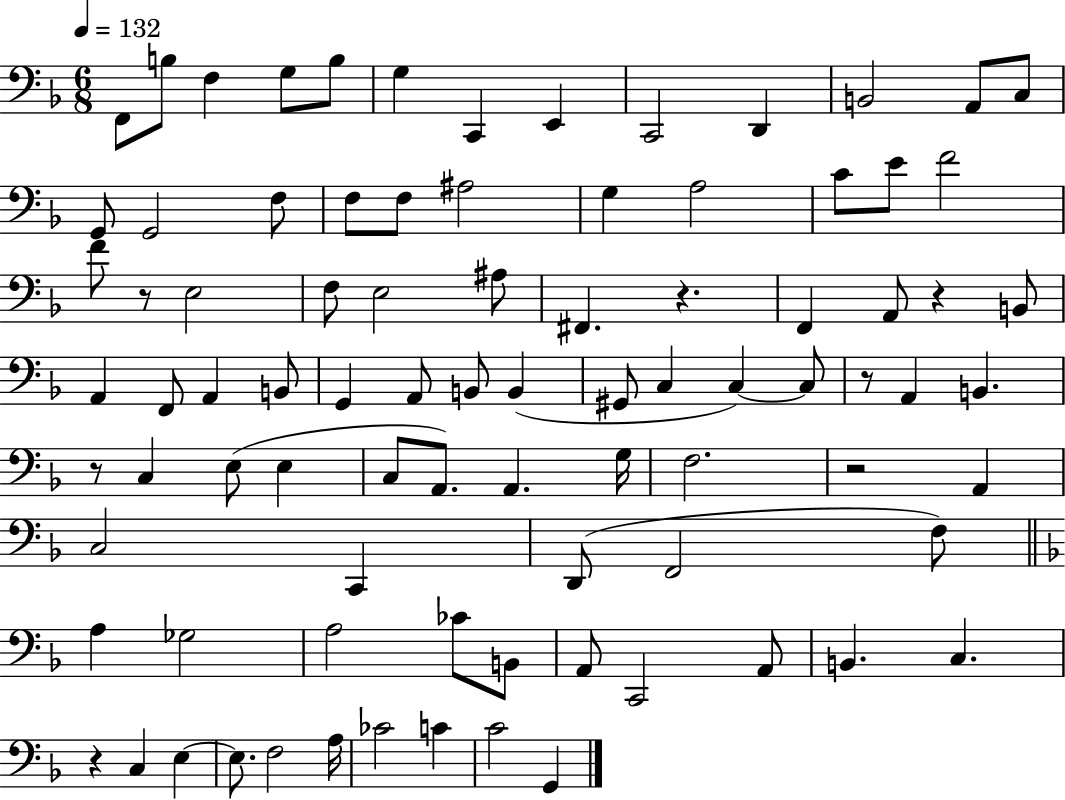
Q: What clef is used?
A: bass